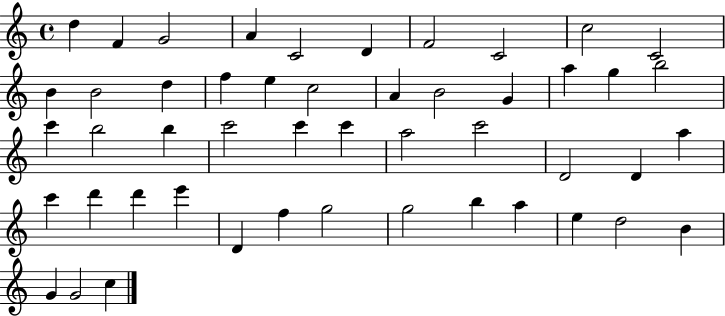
X:1
T:
M:C
L:1/8
K:C
d2 F2 G4 | A2 C4 D2 | F4 C4 | c4 C4 |
B2 B4 d2 | f2 e2 c4 | A2 B4 G2 | a2 g2 b4 |
c'2 b4 b2 | c'4 c'2 c'2 | a4 c'4 | D4 D2 a2 |
c'2 d'2 d'2 e'2 | D2 f2 g4 | g4 b2 a2 | e2 d4 B2 |
G2 G4 c2 |]